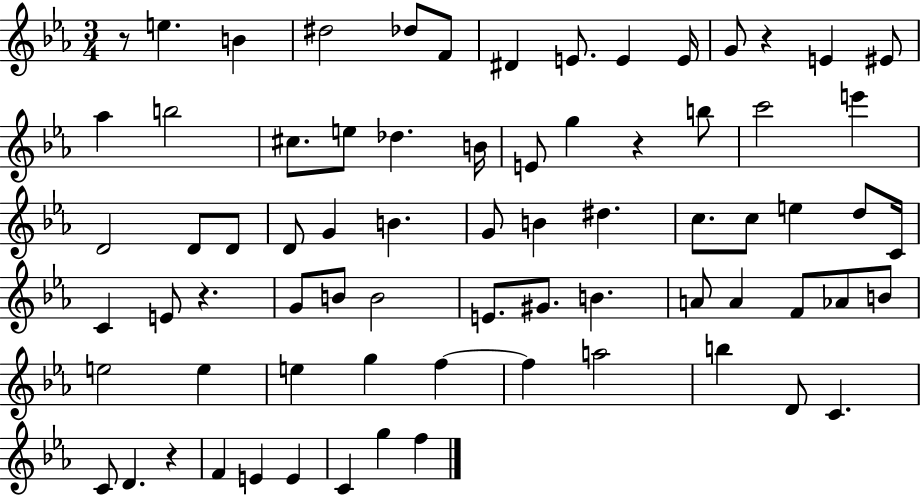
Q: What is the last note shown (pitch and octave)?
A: F5